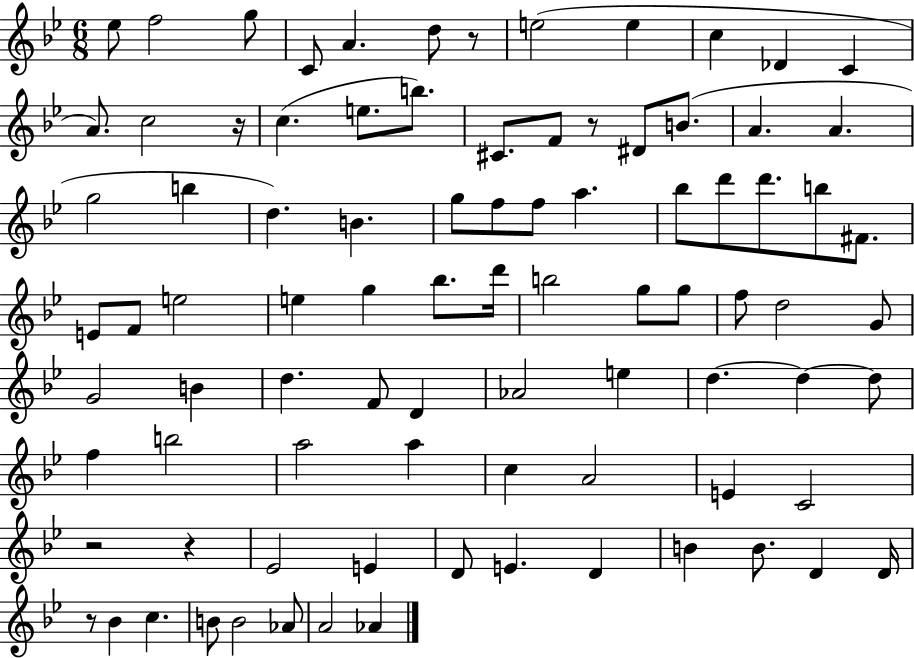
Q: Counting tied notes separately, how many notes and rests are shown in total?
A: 88